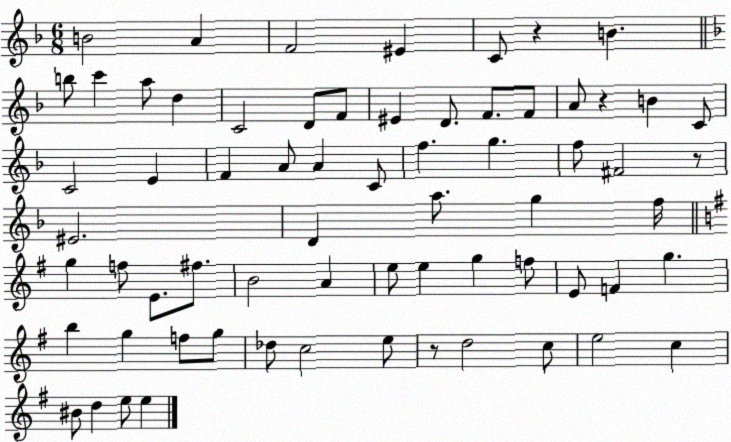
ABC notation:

X:1
T:
M:6/8
L:1/8
K:F
=B4 A2 | F4 ^E2 | C z2 =B3 ||
K:F
=b c'2 a d2 | C4 D F | ^E2 D3/2 F3/2 F | A z2 =B2 C |
C4 E2 | F2 A A2 C | f3 g3 | f ^F4 z |
^E6 | D2 a3/2 g2 f/2 ||
K:Em
g2 =f E3/2 ^f3/2 | B4 A2 | e e2 g2 =f | E =F2 g3 |
b2 g2 =f g | _d c4 e | z d4 c | e4 c2 |
^B d2 e e2 |]